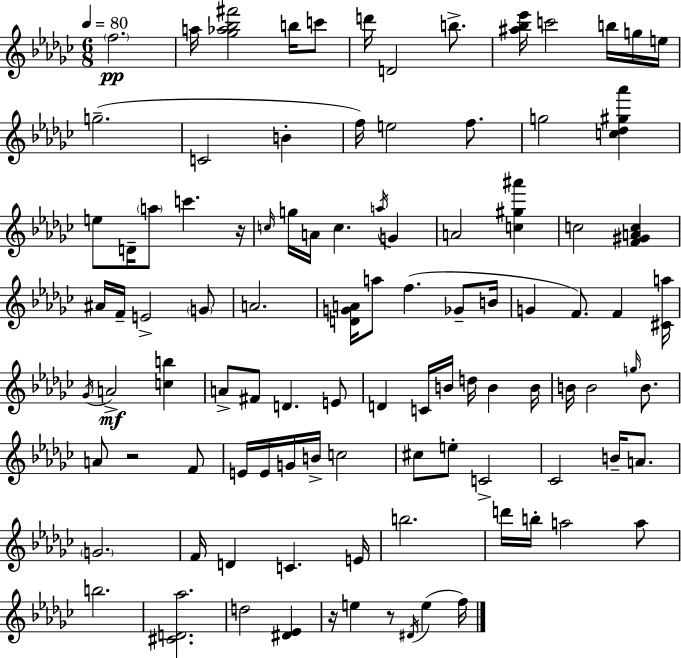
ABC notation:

X:1
T:
M:6/8
L:1/8
Q:1/4=80
K:Ebm
!pp!f6 | =a/2 [g_ab^f']4 =b/2 =c' | =d'/2 =D4 !accent!=b3/2 | [^abe']/2 =c'4 =b/2 =g/2 =e/2 |
(!tenuto!=g6 | =C4 .=B2 | f/2) =e4 f3/2 | =g4 [=cd^ga']2 |
=e !tenuto!=D/2 =a =c'3 z/2 | {=c/2} =g/2 =A/2 =c3 {/=a/2} =G2 | =A4 [=c^g^a']2 | =c4 [F^G=A=c]2 |
^A/2 !tenuto!F/2 !accent!=E4 =G | =A6 | [=D=G=A]/2 =a (f3 !tenuto!_G =B/2 | =G2 F3/2) F2 [^C=a]/2 |
{/G/2} !mf!!accent!=A4 [=c=b]2 | !accent!=A ^F =D3 =E | =D2 =C/2 =B/2 =d/2 =B2 =B/2 | =B/2 =B4 {=g/2} =B3/2 |
=A z4 F | =E/2 =E/2 =G/2 !accent!=B/2 =c4 | ^c .=e !accent!=C4 | C4 !tenuto!=B/2 =A3/2 |
=G6 | F/2 =D2 =C3 =E/2 | =b6 | =d'/2 .=b/2 =a4 =a |
=b6 | [^C=Da]6 | =d4 [^DE]2 | z/2 =e2 z {/^D/2} (=e2 f/2) |]